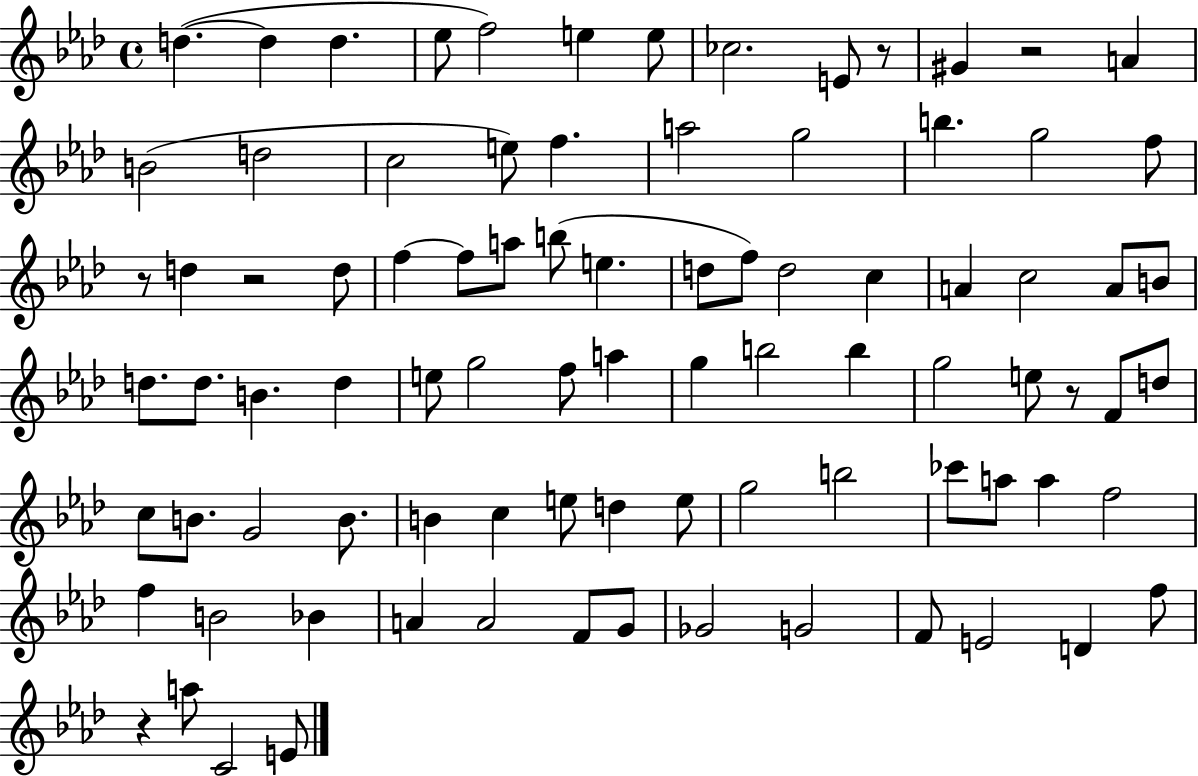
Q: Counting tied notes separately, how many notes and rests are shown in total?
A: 88